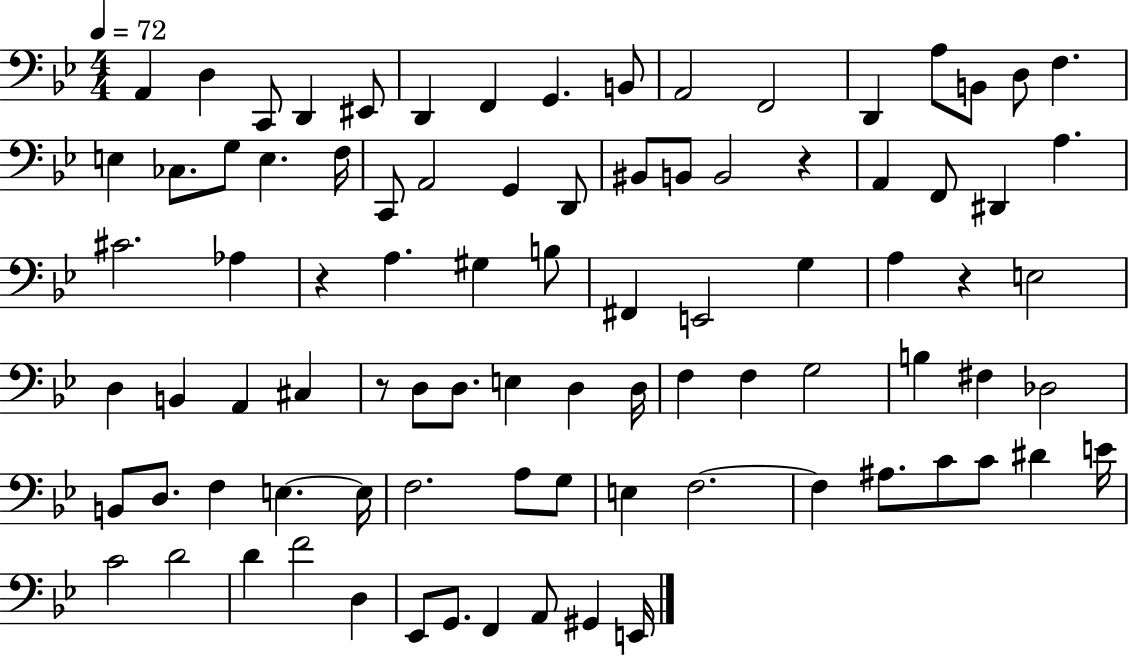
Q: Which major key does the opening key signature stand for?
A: Bb major